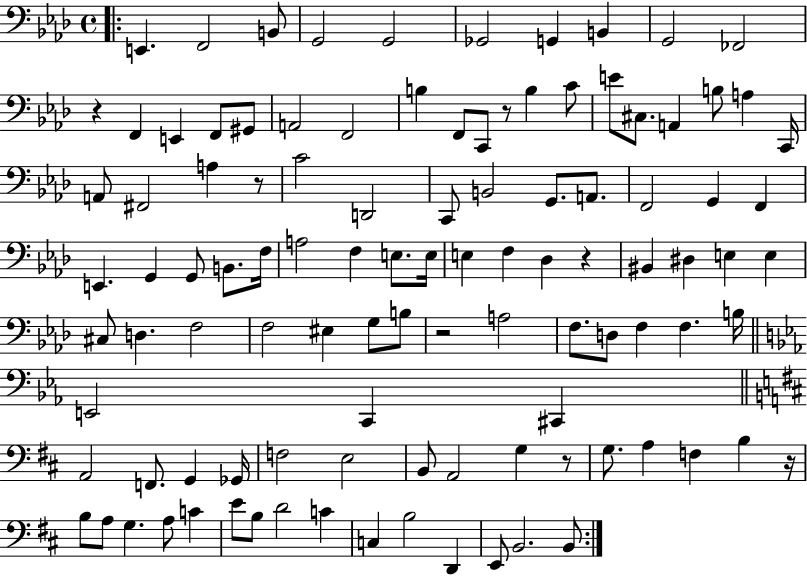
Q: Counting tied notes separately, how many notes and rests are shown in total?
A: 106